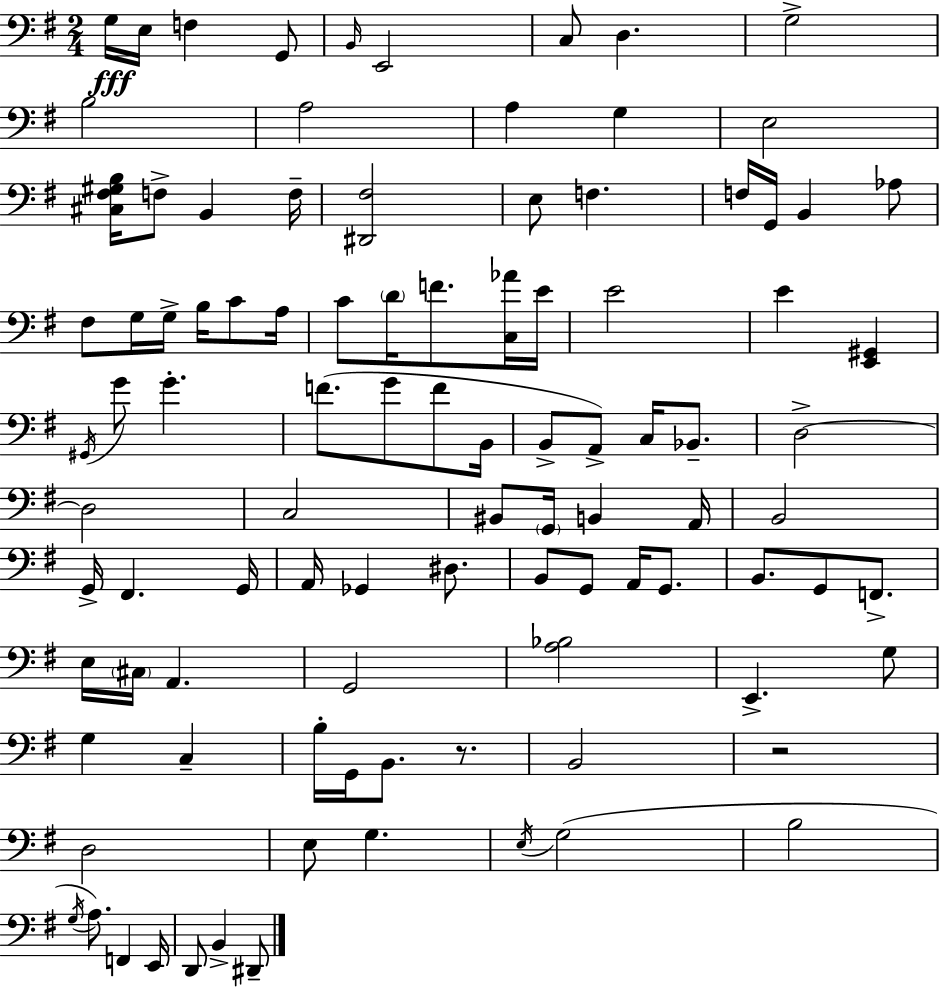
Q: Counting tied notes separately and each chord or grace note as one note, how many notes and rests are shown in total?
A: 99